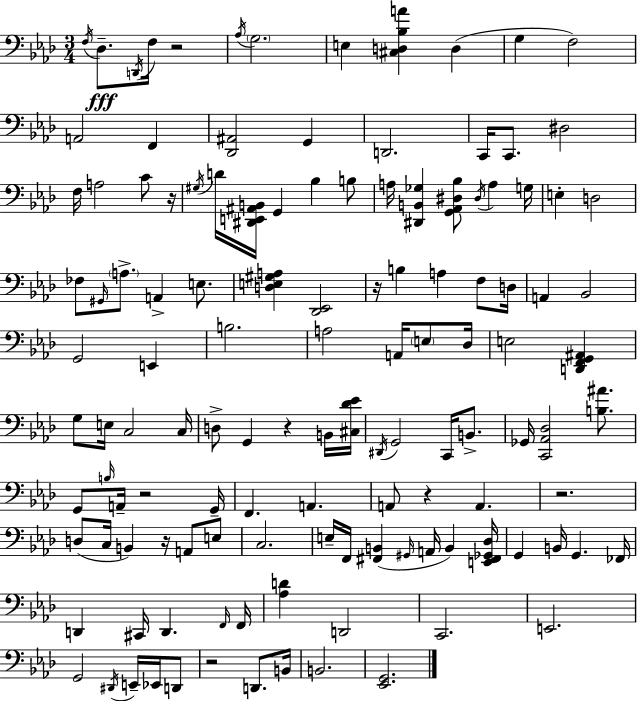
X:1
T:
M:3/4
L:1/8
K:Fm clef=bass
{/F,/2} !fff!!tenuto!D,3/2 {/=D,,/2} F,/2 z4 | {/A,/2} G,6 | =E,2 [^C,=D,B,=A]2 (=D,2 | G,2 F,4) |
=A,,4 F,,2 | [D,,^A,,]4 G,,2 | =D,,6 | C,,/2 C,,3/2 ^D,4 |
F,/2 =A,4 C z/2 | {/^G,/2} =D/2 [^D,,=E,,^A,,=B,,]/2 =G,,2 _B,2 =B, | =A,/2 [^D,,=B,,_G,]2 [=G,,_A,,^D,_B,] {/^D,/2} =A,2 =G,/2 | .=E,2 =D,4 |
_F, {^G,,/2} !accent!=A,3/2 !accent!=A,,2 =E,3/2 | [=D,=E,^G,=A,]2 [_D,,_E,,]4 | z/2 =B,2 =A,2 F, =D,/2 | =A,,2 B,,4 |
G,,4 =E,,2 | =B,6 | =A,4 =A,,/2 =E, D,/2 | =E,4 [=D,,F,,G,,^A,,]2 |
G, =E,/2 C,4 C,/2 | !accent!=D, G,,2 z2 =B,,/2 [^C,_DE]/2 | {/^D,,/2} G,,4 C,,/2 !accent!=B,,3/2 | _G,,/2 [C,,A,,D,]4 [=B,^A]3/2 |
G,, {=B,/2} !tenuto!=A,,/2 z4 !tenuto!G,,/2 | F,,3 =A,,3 | =A,, z2 =A,,3 | z6 |
(=D, C,/2 =B,,2) z/2 =A,, =E, | C,6 | !tenuto!=E,/2 F,,/2 ([^F,,=B,,]2 {^G,,/2} =A,,/2 =B,,2) [=E,,^F,,_G,,D,]/2 | G,,2 =B,,/2 G,,3 _F,,/2 |
=D,,2 ^C,,/2 =D,,3 {F,,/2} F,,/2 | [A,=D]2 =D,,4 | C,,6 | =E,,6 |
G,,4 {/^D,,/2} !tenuto!=E,,/2 _E,,/2 =D,, | z4 =D,,3/2 =B,,/2 | =B,,6 | [E,,G,,]6 |]